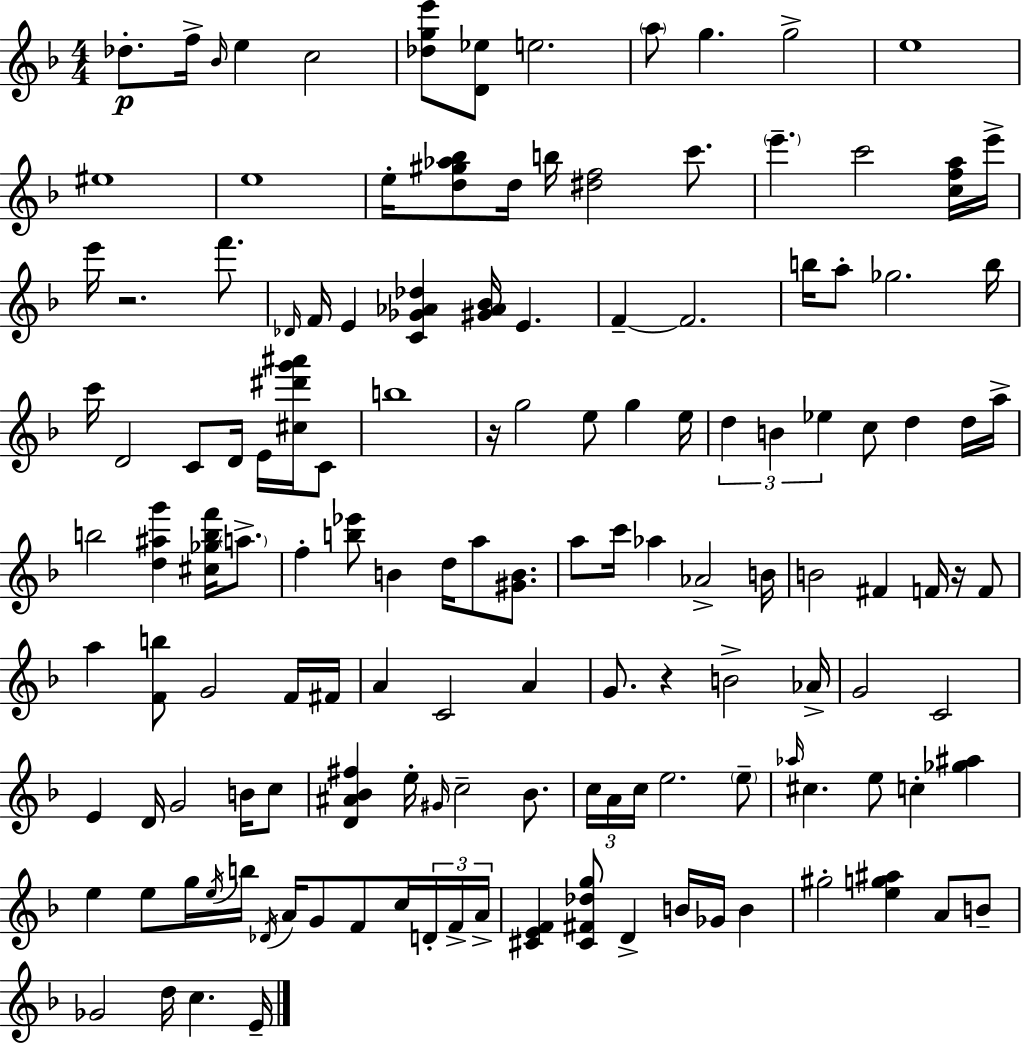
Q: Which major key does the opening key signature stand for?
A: F major